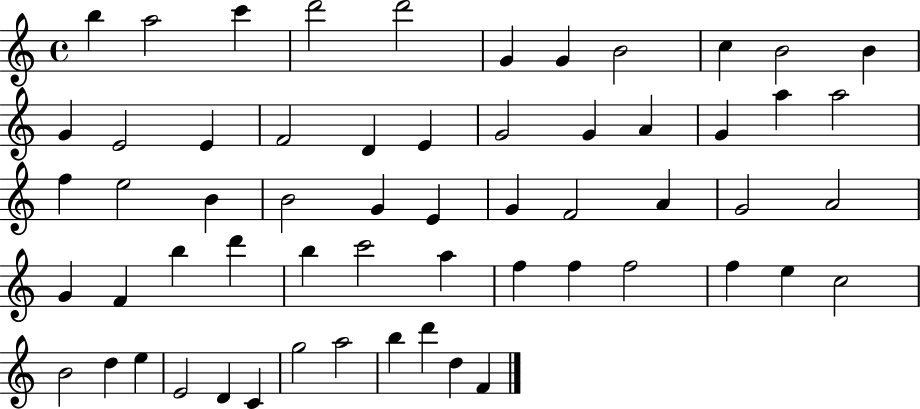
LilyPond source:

{
  \clef treble
  \time 4/4
  \defaultTimeSignature
  \key c \major
  b''4 a''2 c'''4 | d'''2 d'''2 | g'4 g'4 b'2 | c''4 b'2 b'4 | \break g'4 e'2 e'4 | f'2 d'4 e'4 | g'2 g'4 a'4 | g'4 a''4 a''2 | \break f''4 e''2 b'4 | b'2 g'4 e'4 | g'4 f'2 a'4 | g'2 a'2 | \break g'4 f'4 b''4 d'''4 | b''4 c'''2 a''4 | f''4 f''4 f''2 | f''4 e''4 c''2 | \break b'2 d''4 e''4 | e'2 d'4 c'4 | g''2 a''2 | b''4 d'''4 d''4 f'4 | \break \bar "|."
}